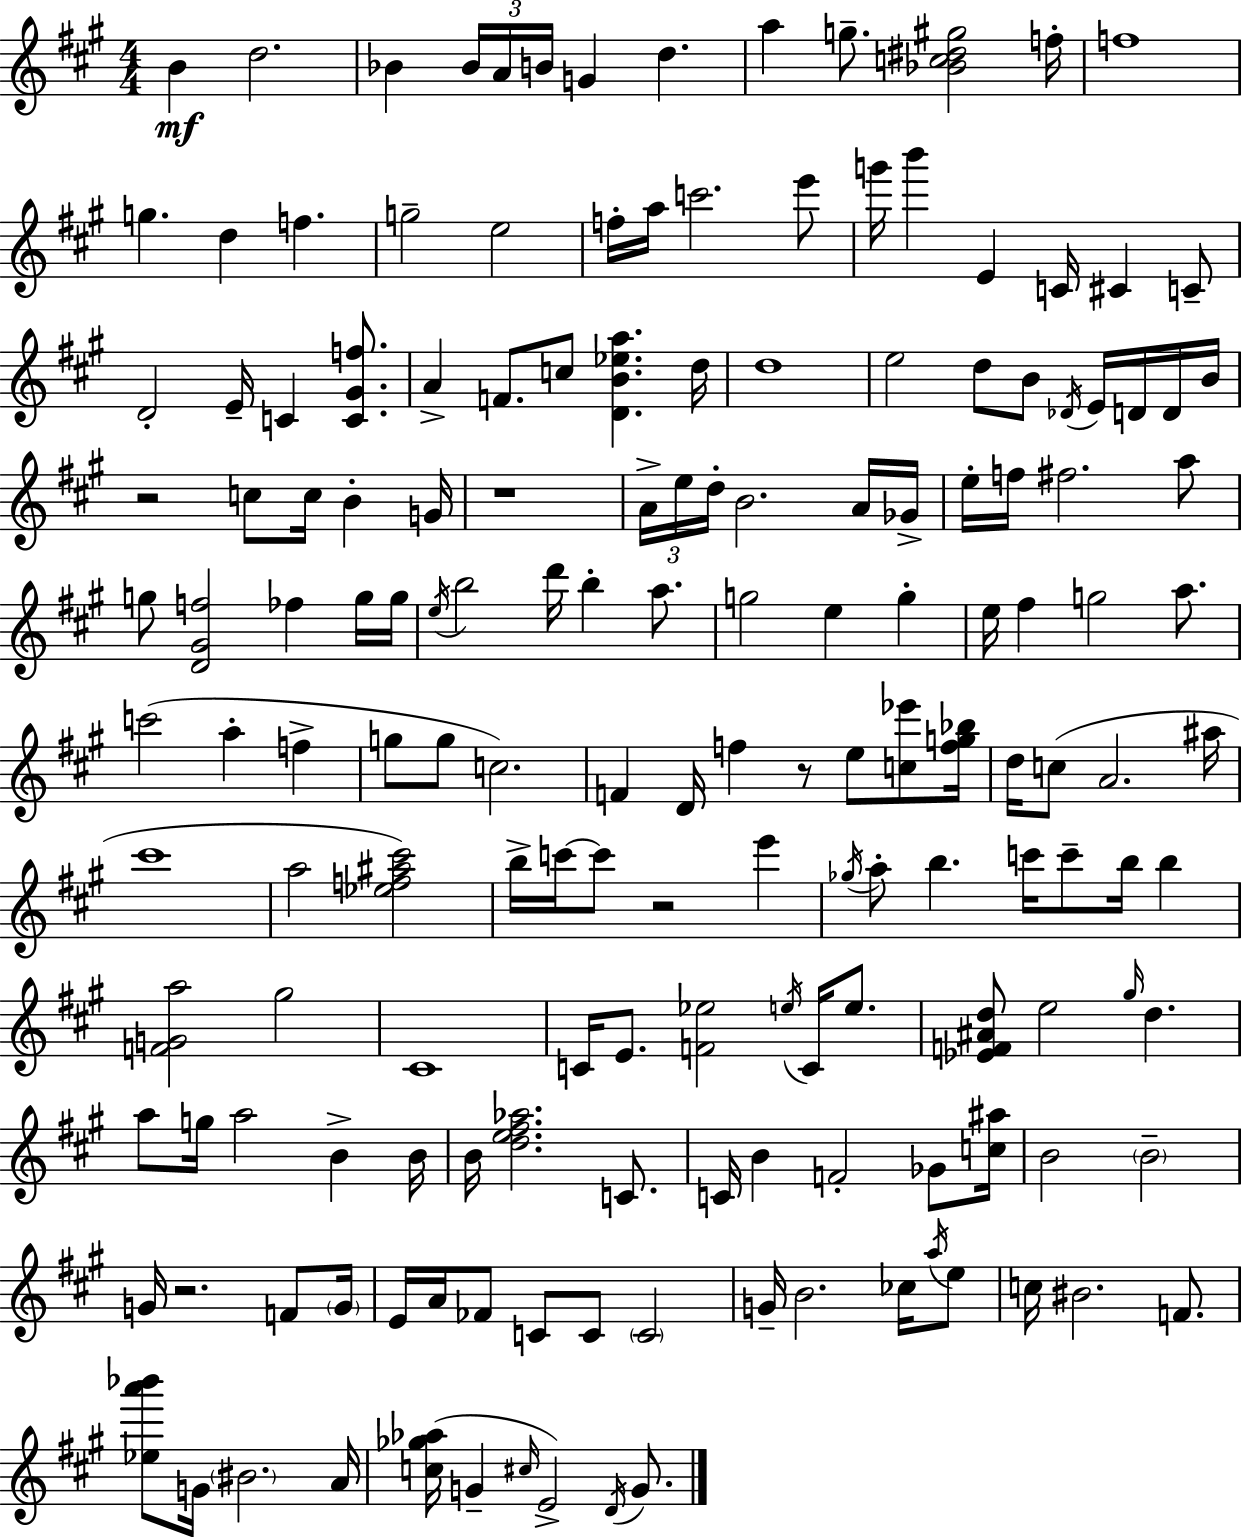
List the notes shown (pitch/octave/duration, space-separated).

B4/q D5/h. Bb4/q 3(Bb4/s A4/s B4/s) G4/q D5/q. A5/q G5/e. [Bb4,C5,D#5,G#5]/h F5/s F5/w G5/q. D5/q F5/q. G5/h E5/h F5/s A5/s C6/h. E6/e G6/s B6/q E4/q C4/s C#4/q C4/e D4/h E4/s C4/q [C4,G#4,F5]/e. A4/q F4/e. C5/e [D4,B4,Eb5,A5]/q. D5/s D5/w E5/h D5/e B4/e {Db4/s} E4/s D4/s D4/s B4/s R/h C5/e C5/s B4/q G4/s R/w 3(A4/s E5/s D5/s) B4/h. A4/s Gb4/s E5/s F5/s F#5/h. A5/e G5/e [D4,G#4,F5]/h Fb5/q G5/s G5/s {E5/s} B5/h D6/s B5/q A5/e. G5/h E5/q G5/q E5/s F#5/q G5/h A5/e. C6/h A5/q F5/q G5/e G5/e C5/h. F4/q D4/s F5/q R/e E5/e [C5,Eb6]/e [F5,G5,Bb5]/s D5/s C5/e A4/h. A#5/s C#6/w A5/h [Eb5,F5,A#5,C#6]/h B5/s C6/s C6/e R/h E6/q {Gb5/s} A5/e B5/q. C6/s C6/e B5/s B5/q [F4,G4,A5]/h G#5/h C#4/w C4/s E4/e. [F4,Eb5]/h {E5/s} C4/s E5/e. [Eb4,F4,A#4,D5]/e E5/h {G#5/s} D5/q. A5/e G5/s A5/h B4/q B4/s B4/s [D5,E5,F#5,Ab5]/h. C4/e. C4/s B4/q F4/h Gb4/e [C5,A#5]/s B4/h B4/h G4/s R/h. F4/e G4/s E4/s A4/s Fb4/e C4/e C4/e C4/h G4/s B4/h. Cb5/s {A5/s} E5/e C5/s B#4/h. F4/e. [Eb5,A6,Bb6]/e G4/s B#4/h. A4/s [C5,Gb5,Ab5]/s G4/q {C#5/s} E4/h {D4/s} G4/e.